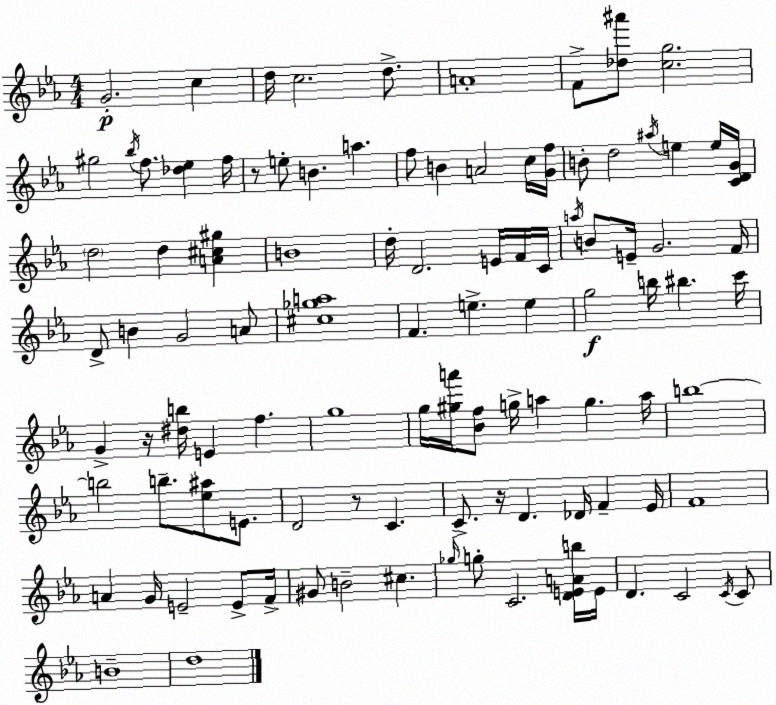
X:1
T:
M:4/4
L:1/8
K:Cm
!p!.G6 c2 | d/2 c6 !accent!d3/2 | .=A8 | !accent!F [_d^a'] [cg]6 |
^g4 {/b/2} f3/2 [_de]2 f/2 | z .=e =B3 =a3 | f =B2 =A4 c/2 [Gf]/2 | .=B d4 {/^a/2} =e2 =e/2 [CDG]/2 |
d4 d2 [=A^c^g]2 | =B8 | .d/2 D6 =E/2 F/2 C/2 | {/=a/2} =B !tenuto!=E/2 G6 F/2 |
!accent!D =B2 G4 =A | [^c_g=a]8 | F3 !accent!=e3 =e2 | !f!g4 =b/2 ^b3 c'/2 |
!accent!G2 z/2 [^d=b]/2 =E2 f3 | g8 | g/2 [^g=a']/2 [Bf] !accent!=g/2 =a2 =g3 =a/2 | =b8- |
=b4 !tenuto!=b3/2 [e^a] =E3/2 | D4 z C3 | !accent!C3/2 z/2 D3 _D/2 !tenuto!F2 E/2 | F8 |
=A2 G/2 !tenuto!=E4 !accent!=E !accent!F/2 | ^G !tenuto!=B4 ^c3 | {_g/2} .=g C6 [D=E=A=b]/2 =E/2 | D3 C4 {/C/2} C |
!tenuto!=B8 | d8 |]